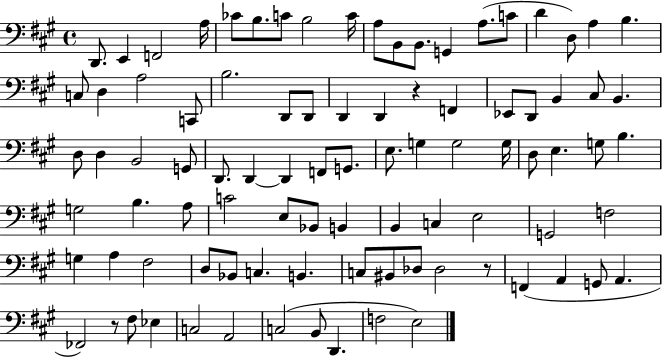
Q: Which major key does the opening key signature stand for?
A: A major